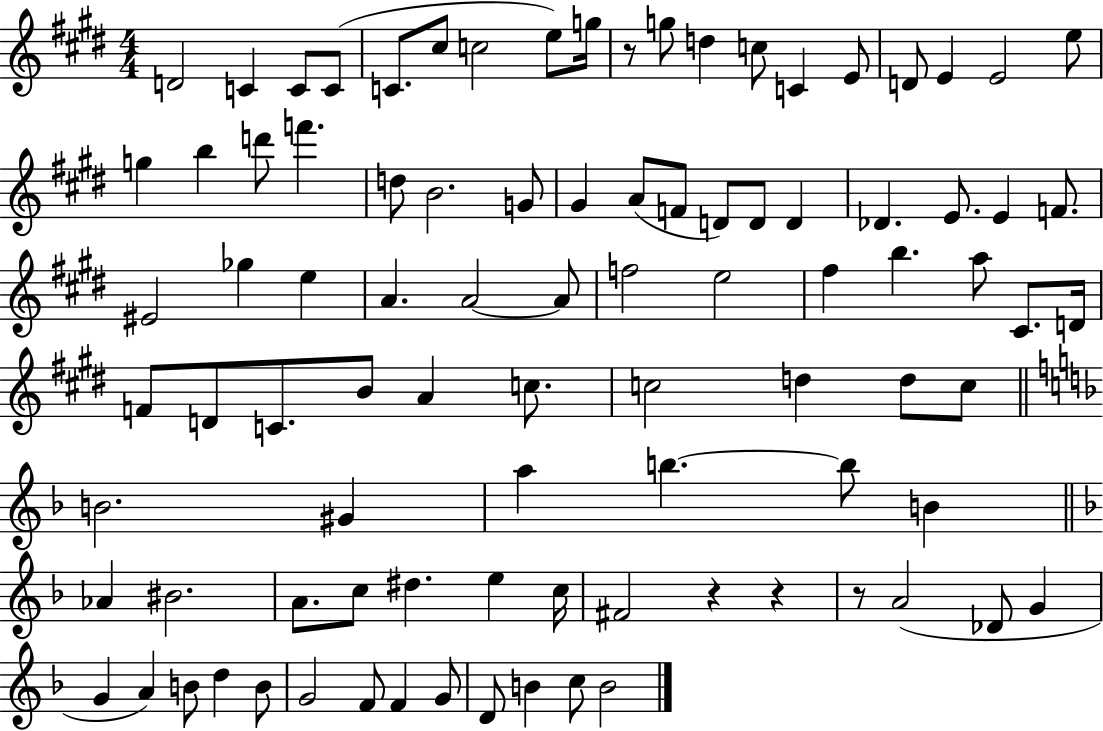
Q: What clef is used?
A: treble